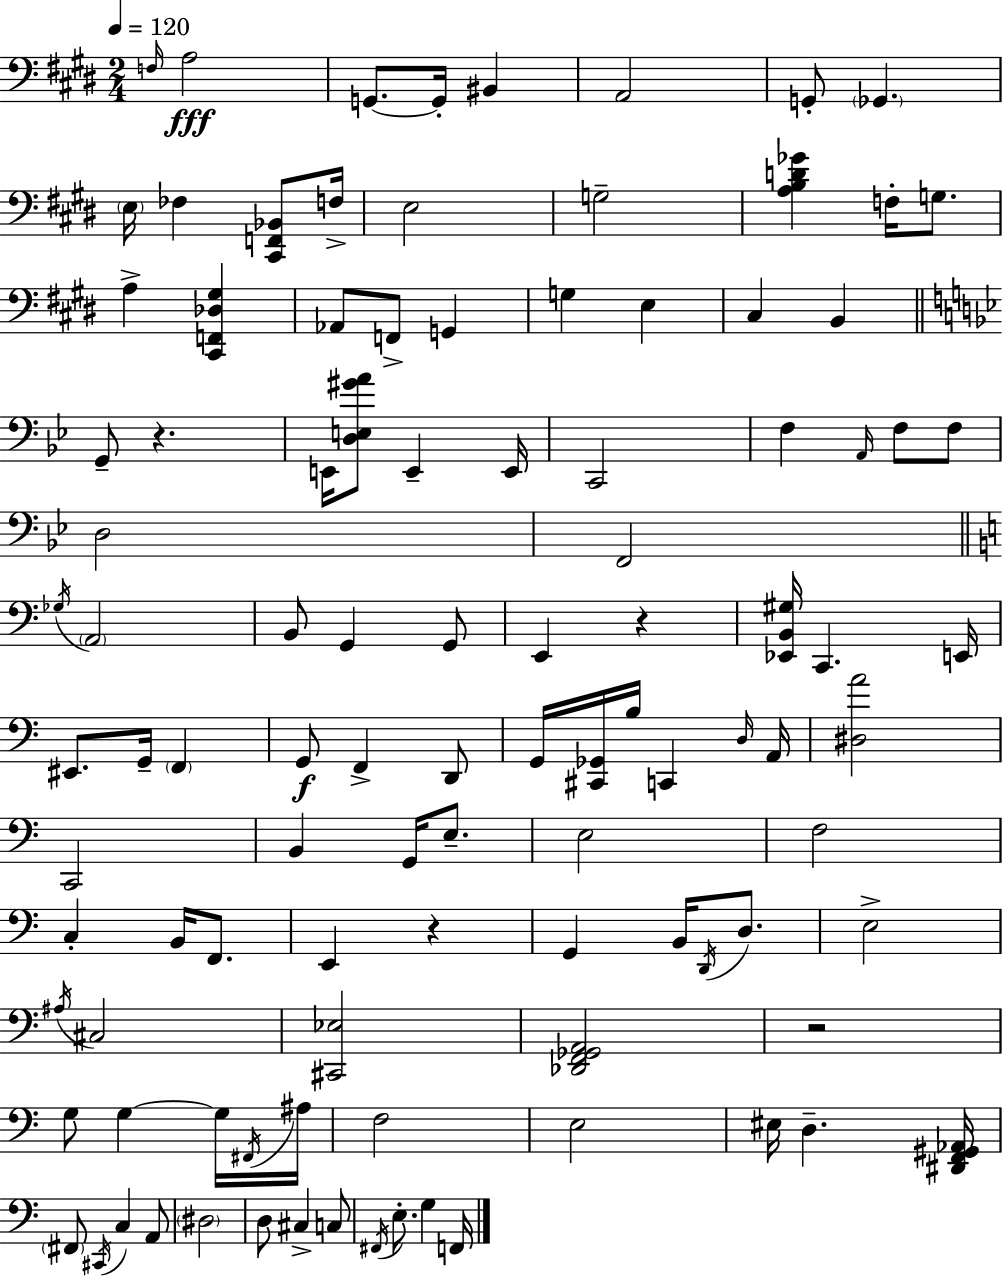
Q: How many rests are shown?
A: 4